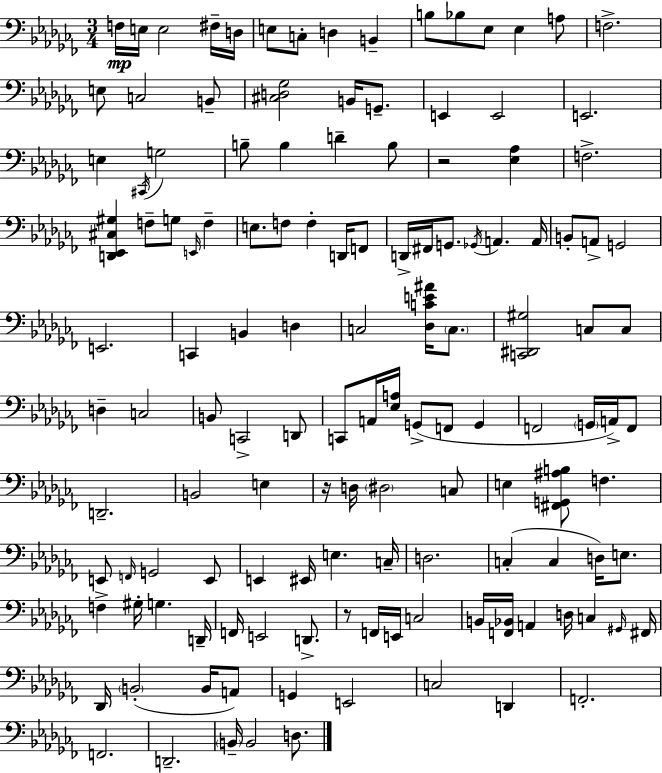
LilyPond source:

{
  \clef bass
  \numericTimeSignature
  \time 3/4
  \key aes \minor
  f16\mp e16 e2 fis16-- d16 | e8 c8-. d4 b,4-- | b8 bes8 ees8 ees4 a8 | f2.-> | \break e8 c2 b,8-- | <cis d ges>2 b,16 g,8.-- | e,4 e,2 | e,2. | \break e4 \acciaccatura { cis,16 } g2 | b8-- b4 d'4-- b8 | r2 <ees aes>4 | f2.-> | \break <d, ees, cis gis>4 f8-- g8 \grace { e,16 } f4-- | e8. f8 f4-. d,16 f,8 | d,16-> fis,16 g,8. \acciaccatura { ges,16 } a,4. a,16 | b,8-. a,8-> g,2 | \break e,2. | c,4 b,4 d4 | c2 <des c' e' ais'>16 \parenthesize c8. | <c, dis, gis>2 c8 c8 | \break d4-- c2 | b,8 c,2-> d,8 | c,8 a,16 <ees a>16 g,8->( f,8 g,4 | f,2 \parenthesize g,16 a,16->) f,8 | \break d,2.-- | b,2 e4 | r16 d16 \parenthesize dis2 c8 | e4 <fis, g, ais b>8 f4. | \break e,8 \grace { f,16 } g,2 e,8 | e,4 eis,16 e4. c16-- | d2. | c4-.( c4 d16) e8. | \break f4-> gis16-. g4. d,16-- | f,16 e,2 d,8.-> | r8 f,16 e,16 c2 | b,16 <f, bes,>16 a,4 d16 c4 \grace { gis,16 } fis,16 | \break des,16 \parenthesize b,2-.( b,16 a,8) | g,4 e,2 | c2 d,4 | f,2.-. | \break f,2. | d,2.-- | \parenthesize b,16-- b,2 d8. | \bar "|."
}